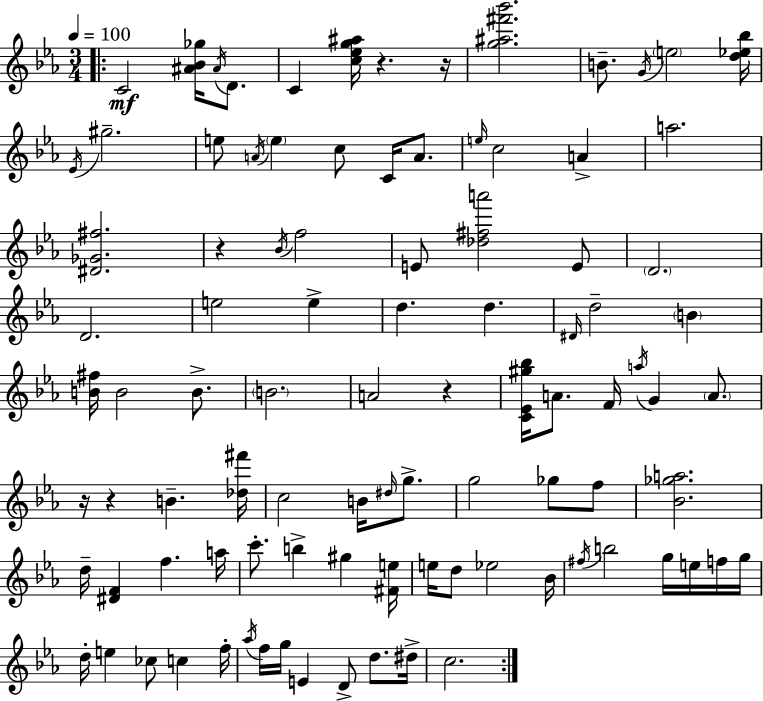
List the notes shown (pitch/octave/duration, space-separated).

C4/h [A#4,Bb4,Gb5]/s {A#4/s} D4/e. C4/q [C5,Eb5,G5,A#5]/s R/q. R/s [G5,A#5,F#6,Bb6]/h. B4/e. {G4/s} E5/h [D5,Eb5,Bb5]/s {Eb4/s} G#5/h. E5/e {A4/s} E5/q C5/e C4/s A4/e. {E5/s} C5/h A4/q A5/h. [D#4,Gb4,F#5]/h. R/q {Bb4/s} F5/h E4/e [Db5,F#5,A6]/h E4/e D4/h. D4/h. E5/h E5/q D5/q. D5/q. {D#4/s} D5/h B4/q [B4,F#5]/s B4/h B4/e. B4/h. A4/h R/q [C4,Eb4,G#5,Bb5]/s A4/e. F4/s {A5/s} G4/q A4/e. R/s R/q B4/q. [Db5,F#6]/s C5/h B4/s {D#5/s} G5/e. G5/h Gb5/e F5/e [Bb4,Gb5,A5]/h. D5/s [D#4,F4]/q F5/q. A5/s C6/e. B5/q G#5/q [F#4,E5]/s E5/s D5/e Eb5/h Bb4/s {F#5/s} B5/h G5/s E5/s F5/s G5/s D5/s E5/q Cb5/e C5/q F5/s {Ab5/s} F5/s G5/s E4/q D4/e D5/e. D#5/s C5/h.